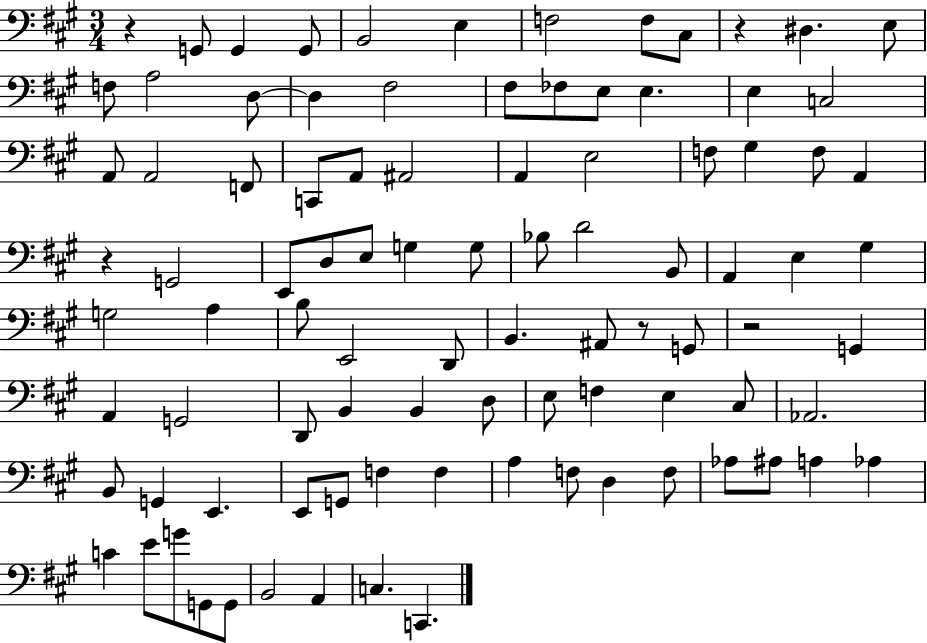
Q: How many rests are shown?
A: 5